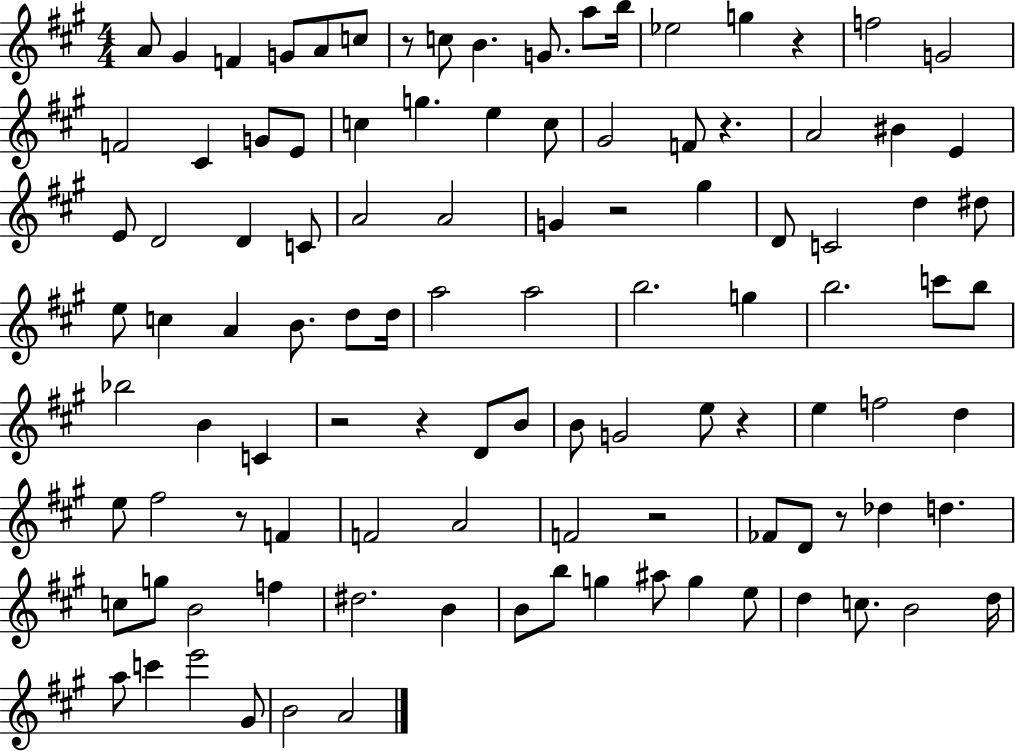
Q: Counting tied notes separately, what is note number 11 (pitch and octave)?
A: B5